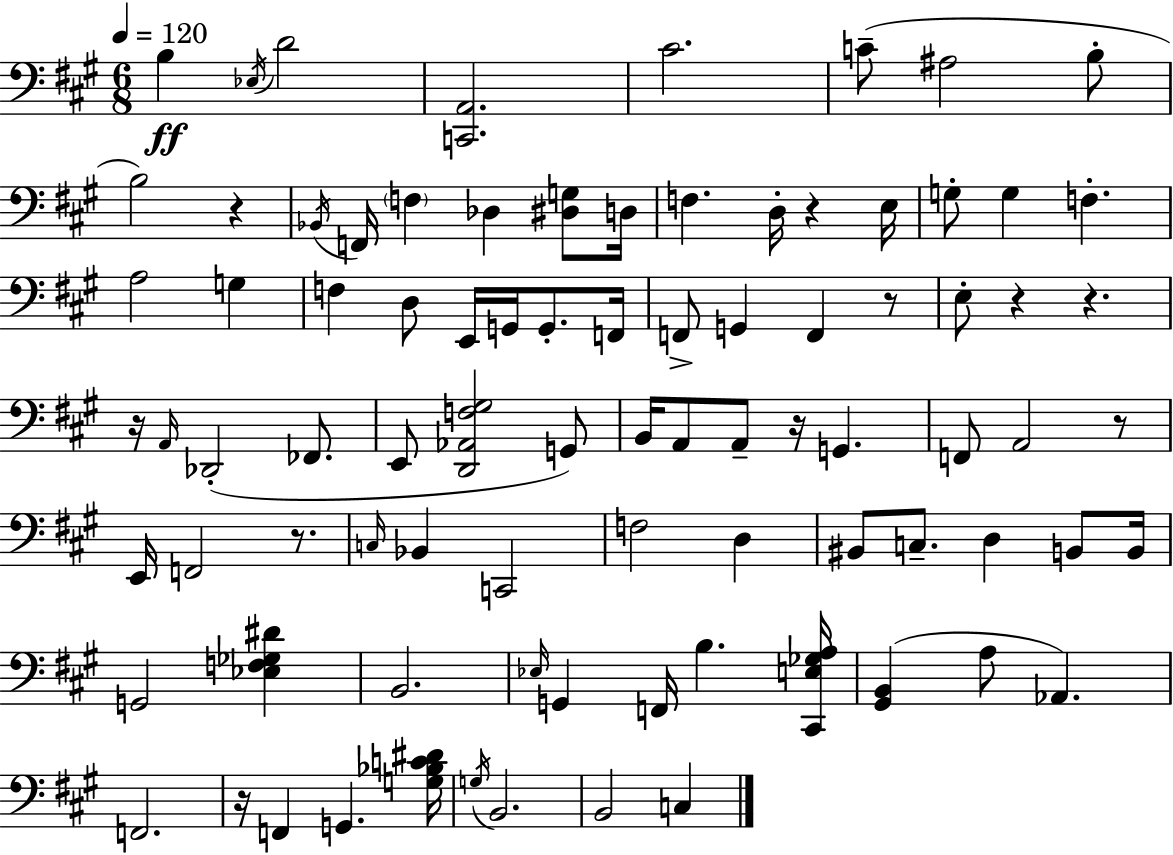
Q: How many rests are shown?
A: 10